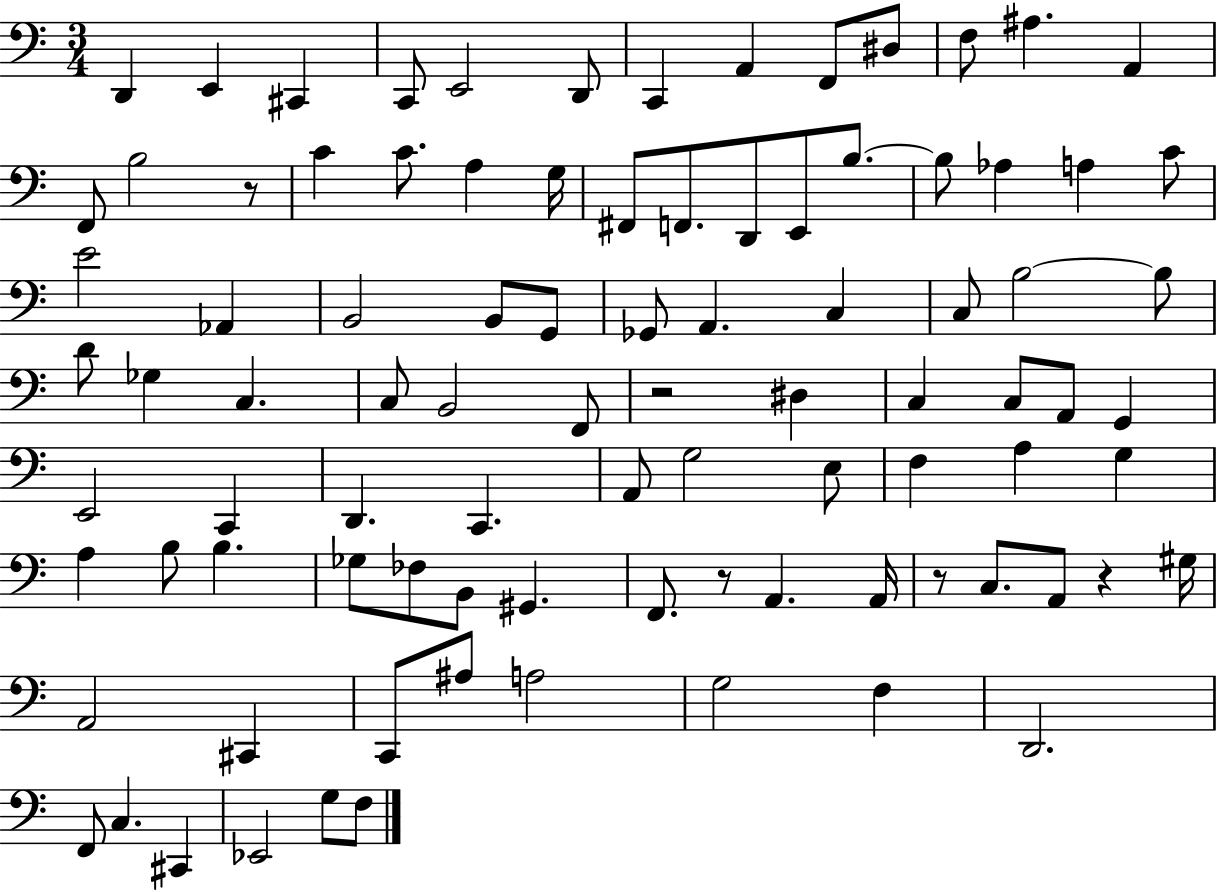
D2/q E2/q C#2/q C2/e E2/h D2/e C2/q A2/q F2/e D#3/e F3/e A#3/q. A2/q F2/e B3/h R/e C4/q C4/e. A3/q G3/s F#2/e F2/e. D2/e E2/e B3/e. B3/e Ab3/q A3/q C4/e E4/h Ab2/q B2/h B2/e G2/e Gb2/e A2/q. C3/q C3/e B3/h B3/e D4/e Gb3/q C3/q. C3/e B2/h F2/e R/h D#3/q C3/q C3/e A2/e G2/q E2/h C2/q D2/q. C2/q. A2/e G3/h E3/e F3/q A3/q G3/q A3/q B3/e B3/q. Gb3/e Fb3/e B2/e G#2/q. F2/e. R/e A2/q. A2/s R/e C3/e. A2/e R/q G#3/s A2/h C#2/q C2/e A#3/e A3/h G3/h F3/q D2/h. F2/e C3/q. C#2/q Eb2/h G3/e F3/e